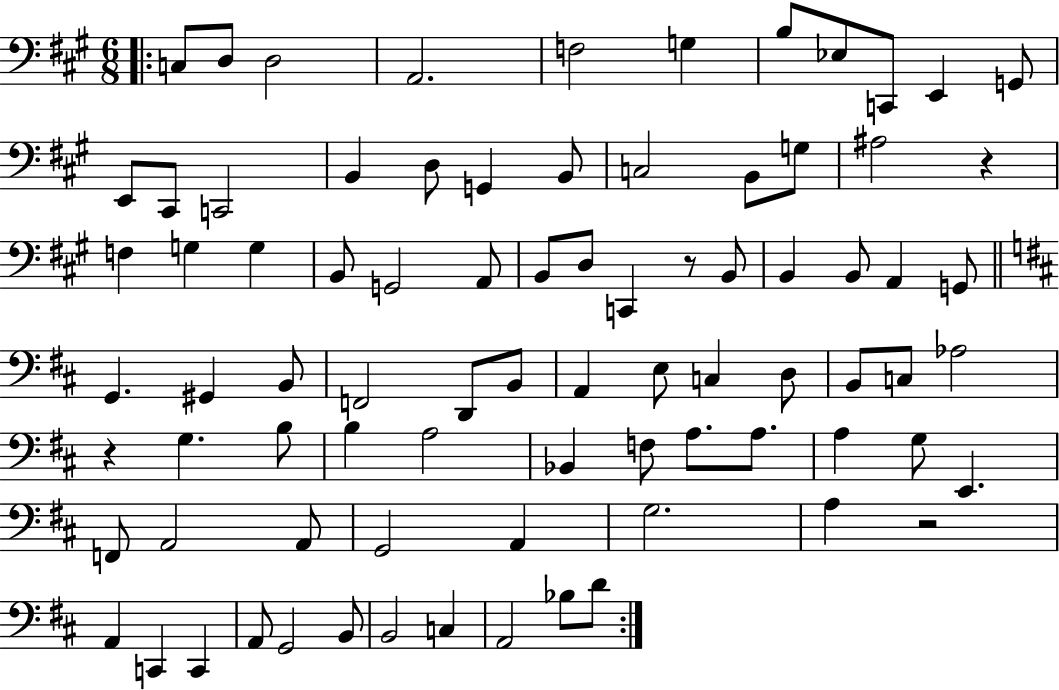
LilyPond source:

{
  \clef bass
  \numericTimeSignature
  \time 6/8
  \key a \major
  \repeat volta 2 { \bar ".|:" c8 d8 d2 | a,2. | f2 g4 | b8 ees8 c,8 e,4 g,8 | \break e,8 cis,8 c,2 | b,4 d8 g,4 b,8 | c2 b,8 g8 | ais2 r4 | \break f4 g4 g4 | b,8 g,2 a,8 | b,8 d8 c,4 r8 b,8 | b,4 b,8 a,4 g,8 | \break \bar "||" \break \key d \major g,4. gis,4 b,8 | f,2 d,8 b,8 | a,4 e8 c4 d8 | b,8 c8 aes2 | \break r4 g4. b8 | b4 a2 | bes,4 f8 a8. a8. | a4 g8 e,4. | \break f,8 a,2 a,8 | g,2 a,4 | g2. | a4 r2 | \break a,4 c,4 c,4 | a,8 g,2 b,8 | b,2 c4 | a,2 bes8 d'8 | \break }
}